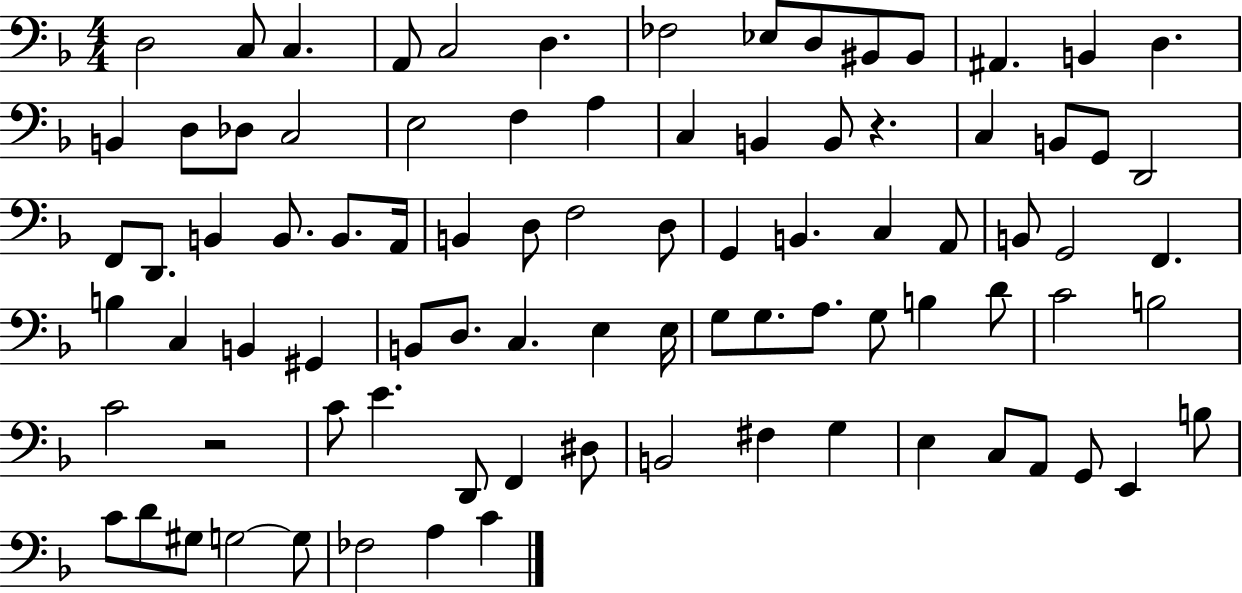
{
  \clef bass
  \numericTimeSignature
  \time 4/4
  \key f \major
  d2 c8 c4. | a,8 c2 d4. | fes2 ees8 d8 bis,8 bis,8 | ais,4. b,4 d4. | \break b,4 d8 des8 c2 | e2 f4 a4 | c4 b,4 b,8 r4. | c4 b,8 g,8 d,2 | \break f,8 d,8. b,4 b,8. b,8. a,16 | b,4 d8 f2 d8 | g,4 b,4. c4 a,8 | b,8 g,2 f,4. | \break b4 c4 b,4 gis,4 | b,8 d8. c4. e4 e16 | g8 g8. a8. g8 b4 d'8 | c'2 b2 | \break c'2 r2 | c'8 e'4. d,8 f,4 dis8 | b,2 fis4 g4 | e4 c8 a,8 g,8 e,4 b8 | \break c'8 d'8 gis8 g2~ g8 | fes2 a4 c'4 | \bar "|."
}